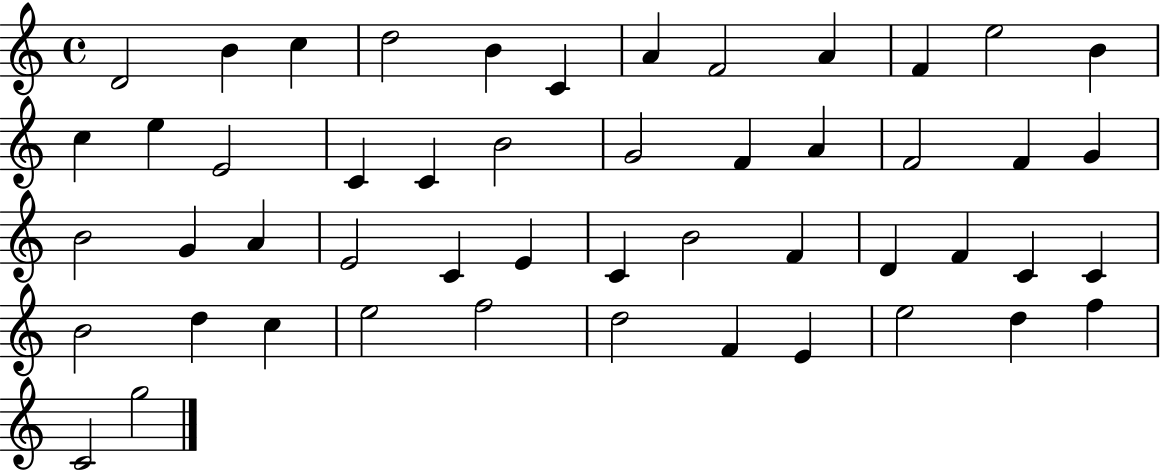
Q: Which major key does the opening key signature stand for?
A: C major